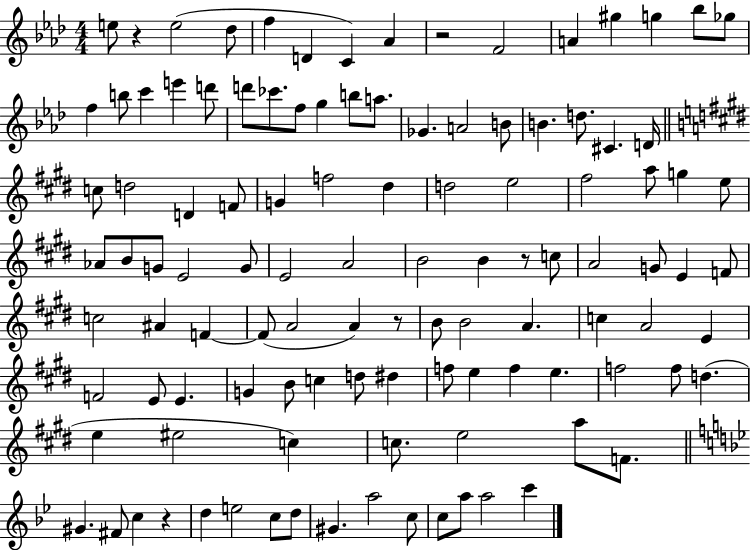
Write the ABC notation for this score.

X:1
T:
M:4/4
L:1/8
K:Ab
=e z2 (=e4 d | f2 =D2 C2) A2 | z4 F4 | =A2 ^g2 =g2 b _g |
f2 =b c'2 =e'2 =d' | =d' _c'3/2 f g2 =b =a3/2 | _G3 =A4 =B | =B3 =d3/2 ^C3 =D/2 ||
K:E
=c =d4 =D2 =F | =G2 =f4 d2 | =d4 e4 | f4 a =g2 e |
_A B =G E4 =G | E4 A4 | B4 B2 z =c | A4 =G E2 =F |
=c4 ^A2 =F2- | (=F A4 A2) z | B B4 A3 | =c2 A4 E2 |
=F4 E E3 | =G2 B =c2 =d ^d2 | =f e2 =f2 e3 | =f4 =f (=d3 |
e2 ^e4 =c2) | =c3/2 e4 a =F3/2 ||
K:Gm
^G3 ^F c2 z2 | d2 =e4 c d | ^G3 a4 c | c a a4 c'2 |]